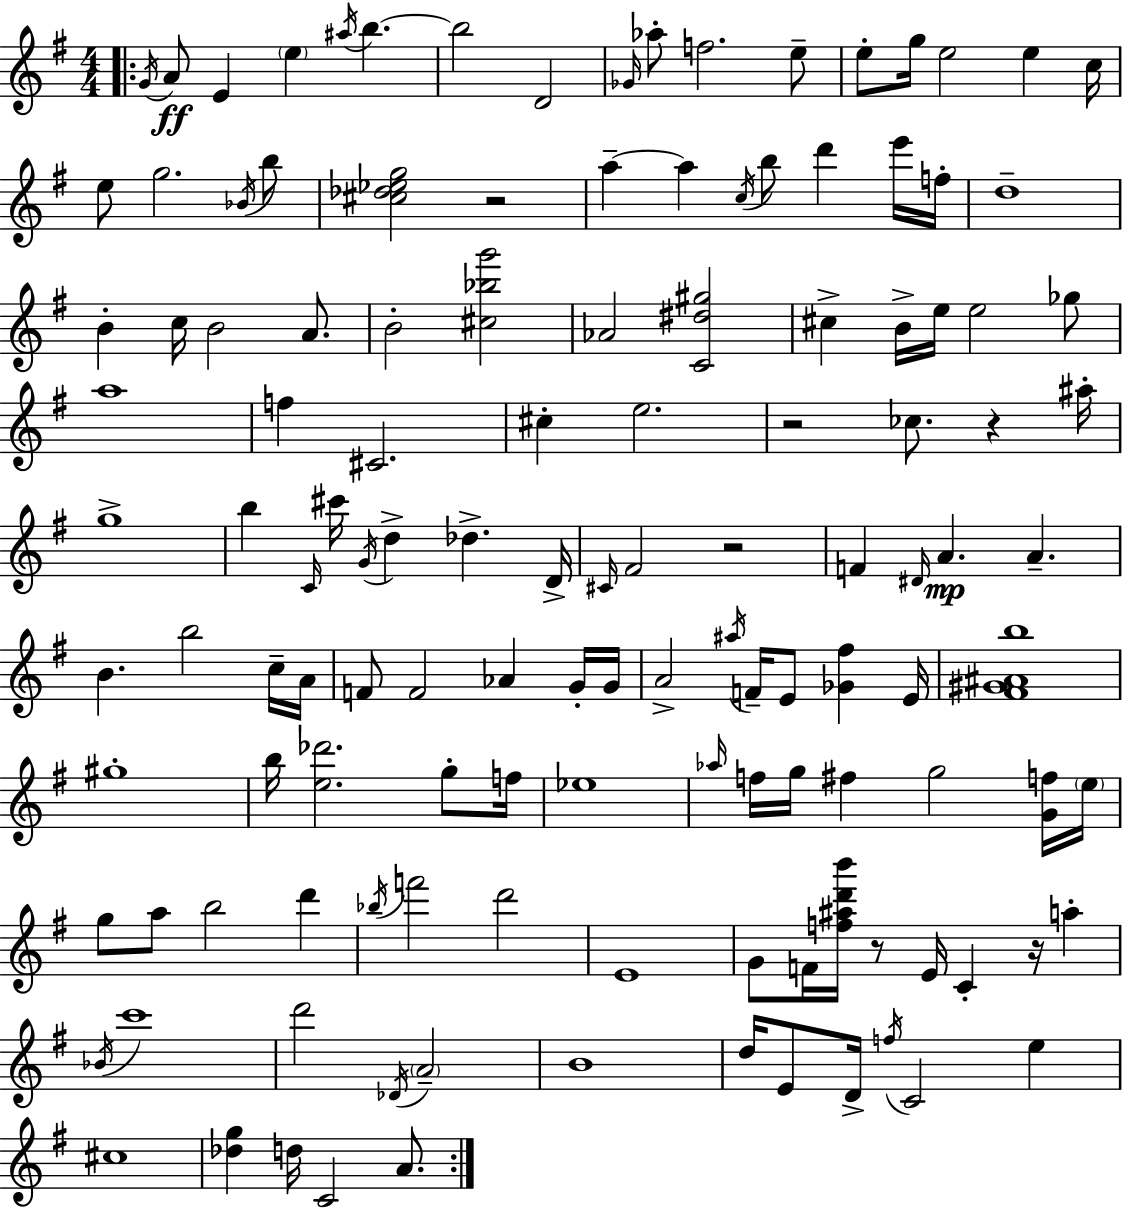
{
  \clef treble
  \numericTimeSignature
  \time 4/4
  \key e \minor
  \repeat volta 2 { \bar ".|:" \acciaccatura { g'16 }\ff a'8 e'4 \parenthesize e''4 \acciaccatura { ais''16 } b''4.~ | b''2 d'2 | \grace { ges'16 } aes''8-. f''2. e''8-- | e''8-. g''16 e''2 e''4 c''16 | \break e''8 g''2. \acciaccatura { bes'16 } b''8 | <cis'' des'' ees'' g''>2 r2 | a''4--~ a''4 \acciaccatura { c''16 } b''8 d'''4 e'''16 f''16-. | d''1-- | \break b'4-. c''16 b'2 a'8. | b'2-. <cis'' bes'' g'''>2 | aes'2 <c' dis'' gis''>2 | cis''4-> b'16-> e''16 e''2 ges''8 | \break a''1 | f''4 cis'2. | cis''4-. e''2. | r2 ces''8. r4 ais''16-. | \break g''1-> | b''4 \grace { c'16 } cis'''16 \acciaccatura { g'16 } d''4-> des''4.-> d'16-> | \grace { cis'16 } fis'2 r2 | f'4 \grace { dis'16 }\mp a'4. a'4.-- | \break b'4. b''2 c''16-- a'16 | f'8 f'2 aes'4 g'16-. g'16 | a'2-> \acciaccatura { ais''16 } f'16-- e'8 <ges' fis''>4 e'16 | <fis' gis' ais' b''>1 | \break gis''1-. | b''16 <e'' des'''>2. g''8-. f''16 | ees''1 | \grace { aes''16 } f''16 g''16 fis''4 g''2 <g' f''>16 \parenthesize e''16 | \break g''8 a''8 b''2 d'''4 | \acciaccatura { bes''16 } f'''2 d'''2 | e'1 | g'8 f'16 <f'' ais'' d''' b'''>16 r8 e'16 c'4-. r16 a''4-. | \break \acciaccatura { bes'16 } c'''1 | d'''2 \acciaccatura { des'16 } \parenthesize a'2-- | b'1 | d''16 e'8 d'16-> \acciaccatura { f''16 } c'2 e''4 | \break cis''1 | <des'' g''>4 d''16 c'2 a'8. | }
}